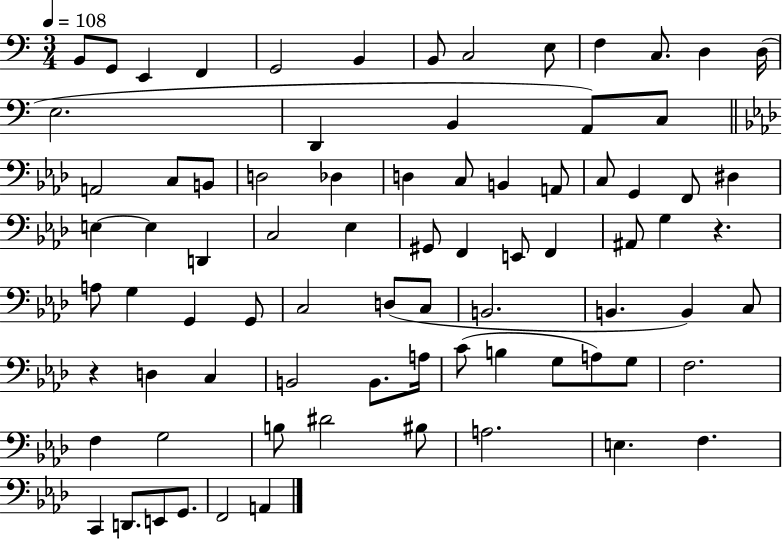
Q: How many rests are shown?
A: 2